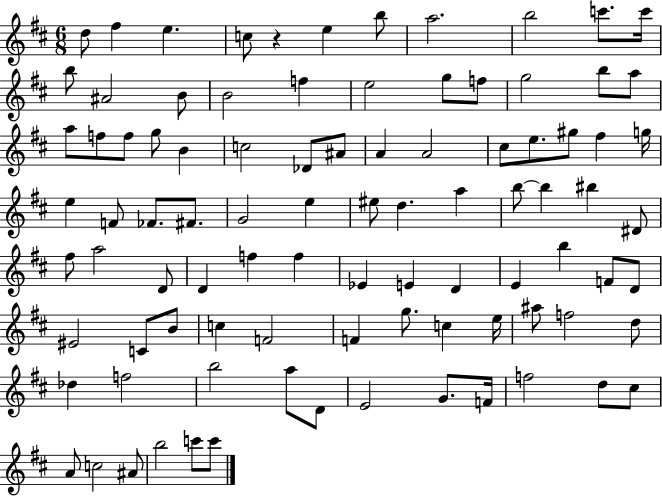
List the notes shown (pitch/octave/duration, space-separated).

D5/e F#5/q E5/q. C5/e R/q E5/q B5/e A5/h. B5/h C6/e. C6/s B5/e A#4/h B4/e B4/h F5/q E5/h G5/e F5/e G5/h B5/e A5/e A5/e F5/e F5/e G5/e B4/q C5/h Db4/e A#4/e A4/q A4/h C#5/e E5/e. G#5/e F#5/q G5/s E5/q F4/e Fb4/e. F#4/e. G4/h E5/q E#5/e D5/q. A5/q B5/e B5/q B#5/q D#4/e F#5/e A5/h D4/e D4/q F5/q F5/q Eb4/q E4/q D4/q E4/q B5/q F4/e D4/e E#4/h C4/e B4/e C5/q F4/h F4/q G5/e. C5/q E5/s A#5/e F5/h D5/e Db5/q F5/h B5/h A5/e D4/e E4/h G4/e. F4/s F5/h D5/e C#5/e A4/e C5/h A#4/e B5/h C6/e C6/e